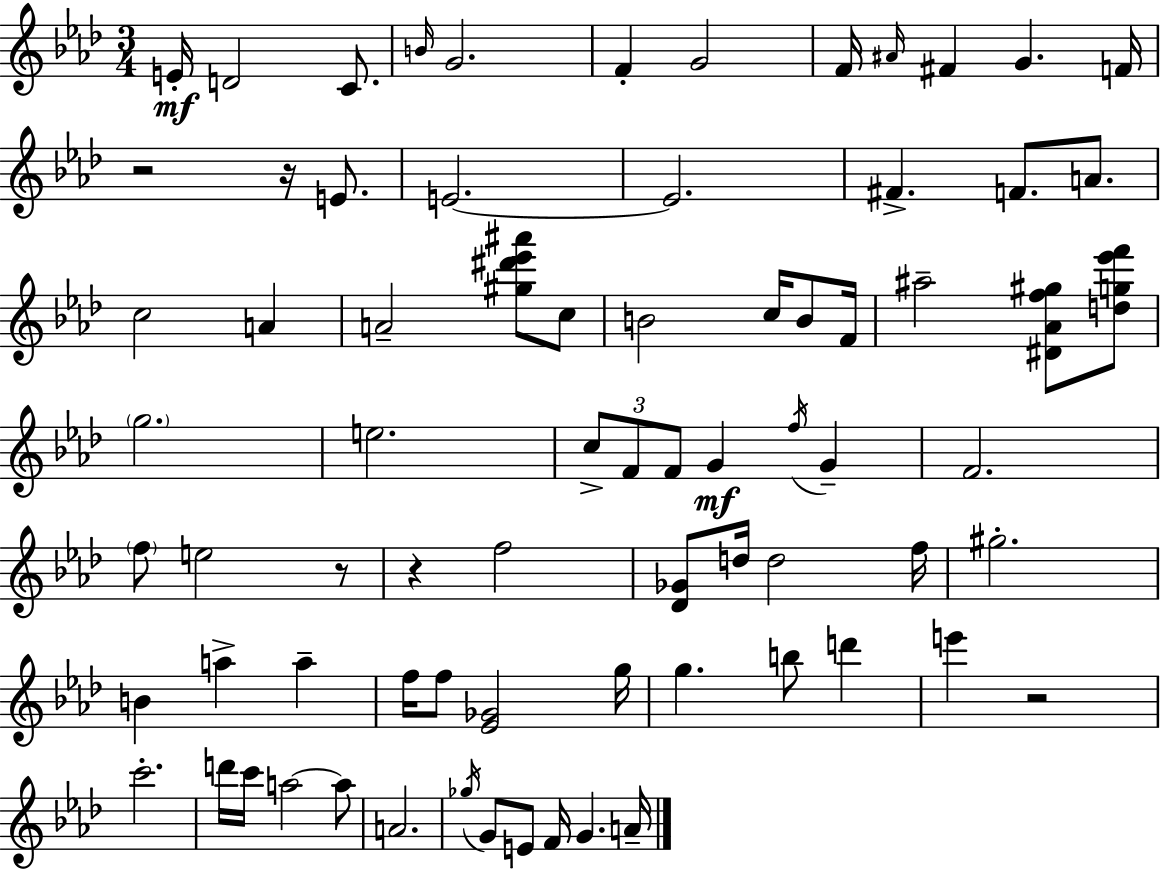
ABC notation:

X:1
T:
M:3/4
L:1/8
K:Ab
!mf!.=E/2 =D4 C3/2 | {=B/2} G6 | .F2 G4 | F/2 {^A/2} ^F2 G3 =F/2 |
z4 z/2 =E3/2 | =E6- | =E6 | !accent!^F3 =F3/2 =A3/2 |
c4 =A2 | !tenuto!=A4 [^g^d'e'^a'] c | =B4 c/2 =B F/2 | !tenuto!^a4 [^D_Af^g] [=d=ge'f'] |
g6 | =e6 | (3!accent!c F F !mf!G2 {/f/2} !tenuto!G2 | F6 |
f =e4 z | z2 f4 | [D_G] =d/2 =d4 f/2 | .^g6 |
=B2 !accent!=a2 !tenuto!=a2 | f/2 f [E_G]4 =g/2 | g3 =b =d'2 | =e'2 z4 |
.c'6 | =d'/2 c'/2 =a4- =a | =A6 | {/_g/2} =G =E F/2 =G3 !tenuto!=A/2 |]